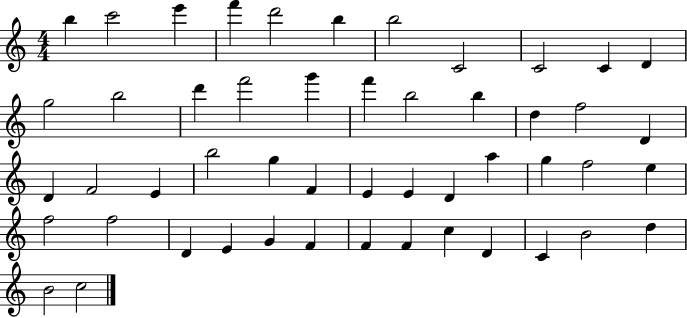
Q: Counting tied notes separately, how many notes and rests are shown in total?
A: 50